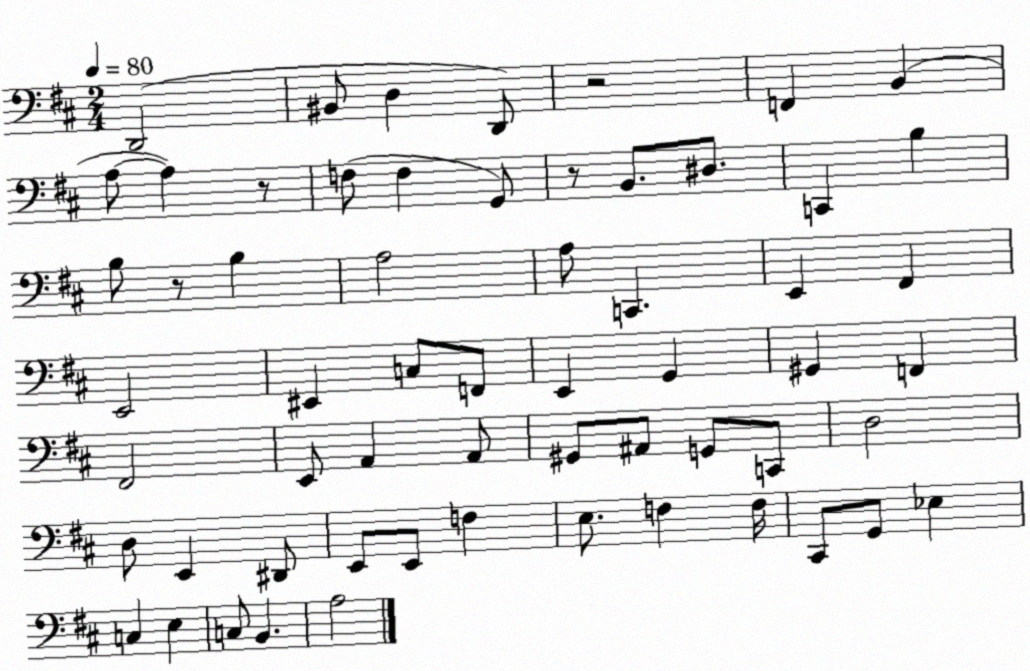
X:1
T:
M:2/4
L:1/8
Q:1/4=80
K:D clef=bass
(D,,4 | ^B,, D,2 D,,) | z4 | =F,,2 (B,,2 |
A,- A,2) z | (=F, =F,2 G,,) | z B,,3/2 ^D,3/2 | =C,,2 B,2 |
B, z B,2 | A,4 | A, =C,,3 | E,,2 F,,2 |
E,,4 | ^E,,2 =C, =F,, | E,,2 G,,2 | ^G,,2 =F,,2 |
F,,4 | E,, A,,2 A,, | ^G,, ^A,, =G,, =C,, | D,4 |
D, E,,2 ^D,, | E,, E,, =F,2 | E,3/2 =F,2 =F,/2 | C,, G,, _E,2 |
=C,2 E,2 | =C, B,,3 | A,4 |]